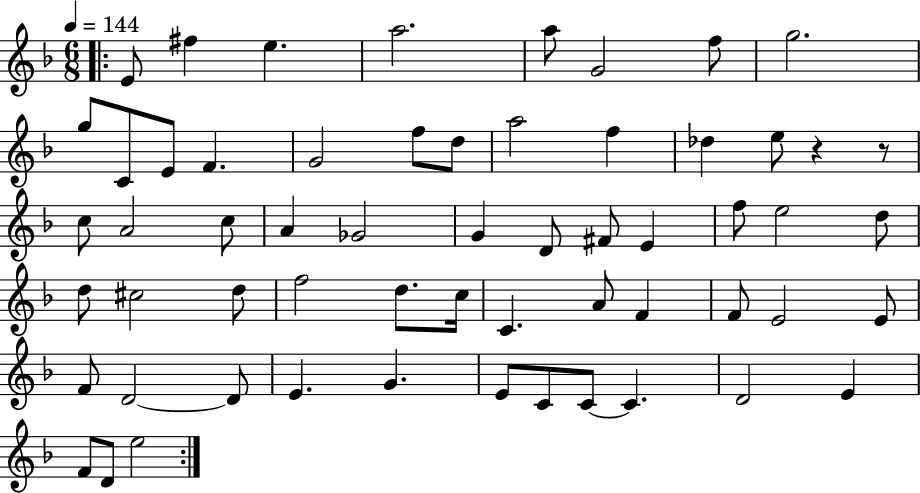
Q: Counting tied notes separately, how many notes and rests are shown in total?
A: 59